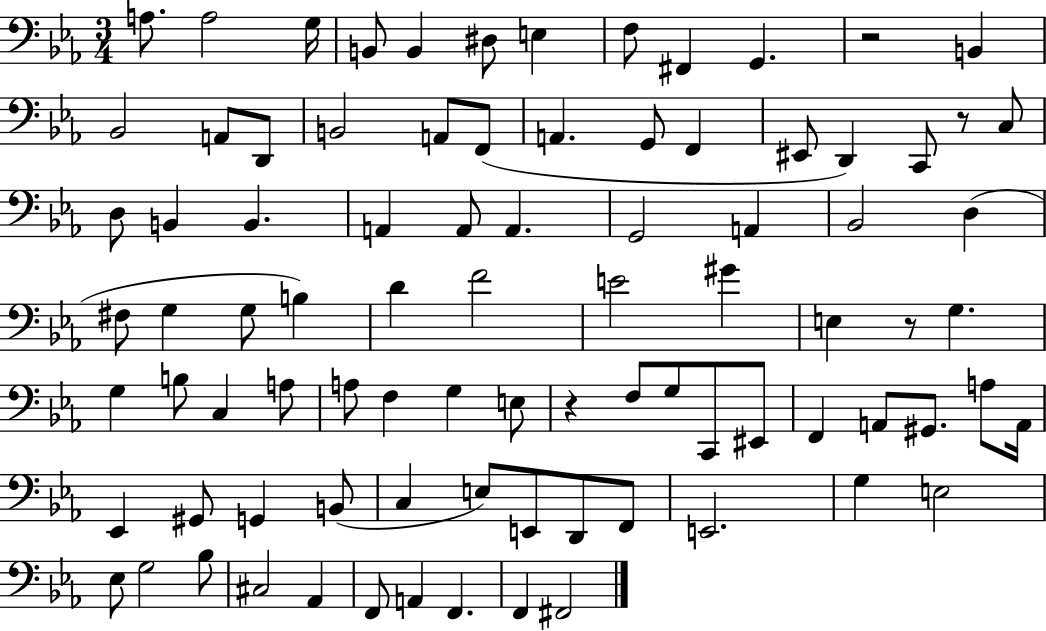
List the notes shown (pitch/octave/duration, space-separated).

A3/e. A3/h G3/s B2/e B2/q D#3/e E3/q F3/e F#2/q G2/q. R/h B2/q Bb2/h A2/e D2/e B2/h A2/e F2/e A2/q. G2/e F2/q E#2/e D2/q C2/e R/e C3/e D3/e B2/q B2/q. A2/q A2/e A2/q. G2/h A2/q Bb2/h D3/q F#3/e G3/q G3/e B3/q D4/q F4/h E4/h G#4/q E3/q R/e G3/q. G3/q B3/e C3/q A3/e A3/e F3/q G3/q E3/e R/q F3/e G3/e C2/e E#2/e F2/q A2/e G#2/e. A3/e A2/s Eb2/q G#2/e G2/q B2/e C3/q E3/e E2/e D2/e F2/e E2/h. G3/q E3/h Eb3/e G3/h Bb3/e C#3/h Ab2/q F2/e A2/q F2/q. F2/q F#2/h